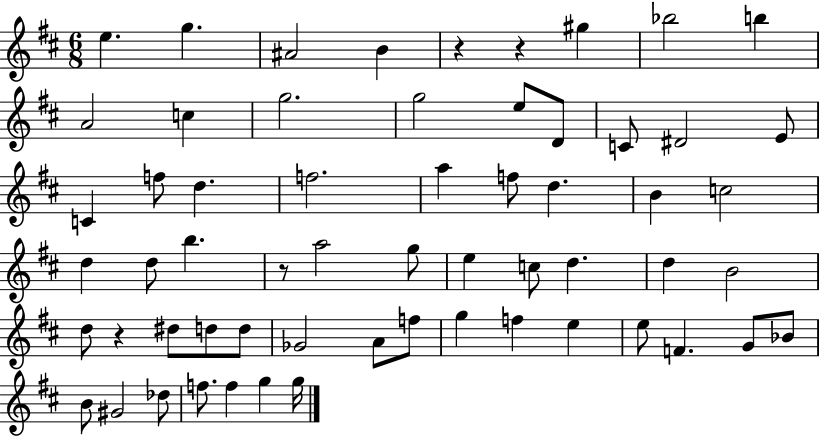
X:1
T:
M:6/8
L:1/8
K:D
e3 g3 | ^A4 B2 | z2 z2 ^g2 | _b4 =b2 |
A4 =c2 | g6 | g4 e D | =C ^D4 E |
=C2 =f d3 | =f6 | a2 =f d3 | B2 =c4 |
d2 d b3 | z a4 g | e2 =c d3 | d2 B4 |
d z2 ^d =d =d | _G4 A =f | g2 =f2 e2 | e =F3 G _B |
B ^G4 _d | =f3/2 =f2 g2 g/2 |]